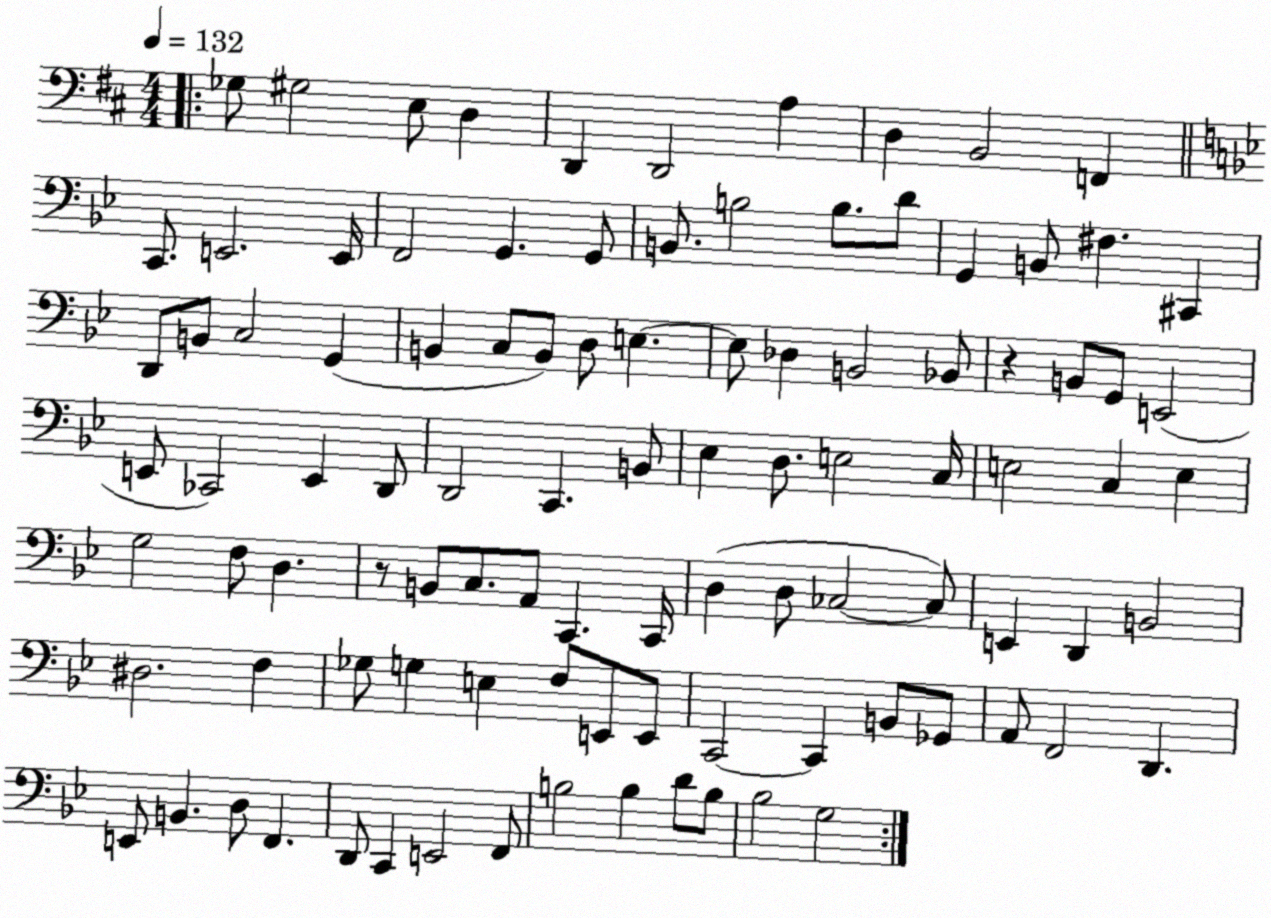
X:1
T:
M:4/4
L:1/8
Q:1/4=132
K:D clef=bass
|: _G, ^G,4 E, D,2 | D,,2 D,,4 A,2 | D,2 B,,4 =F,,2 ||
K:Bb clef=bass
C,,3/2 =E,,6 =E,,/2 | F,,4 G,,3 G,, | =B,,3/2 =B,4 =B,3/2 D | G,,2 =B,, ^F,3 ^C,,2 |
D,, =B,, C,4 (G,,2 | =B,,2 C, =B,,) D, =E,3- | =E, _D,2 =B,,4 _B,, | z2 =B,, G,, (=E,,4 |
=E,, _C,,4) =E,,2 D,, | D,,4 C,,3 =B,, | E,2 D,3/2 =E,4 C,/2 | =E,4 C,2 =E,2 |
G,4 F, D,3 | z =B,, C,3/2 A,, C,,3 C,,/2 | (D,2 D, _C,4- _C,) | =E,,2 D,,2 =B,,4 |
^D,6 F,2 | _G, =G,2 =E,2 F, =E,, =E,, | C,,4- C,,2 =B,, _G,, | A,, F,,4 D,,3 |
=E,, =B,,3 D, F,,3 | D,, C,,2 =E,,4 F,, | =B,4 =B,2 D =B, | B,4 G,4 :|